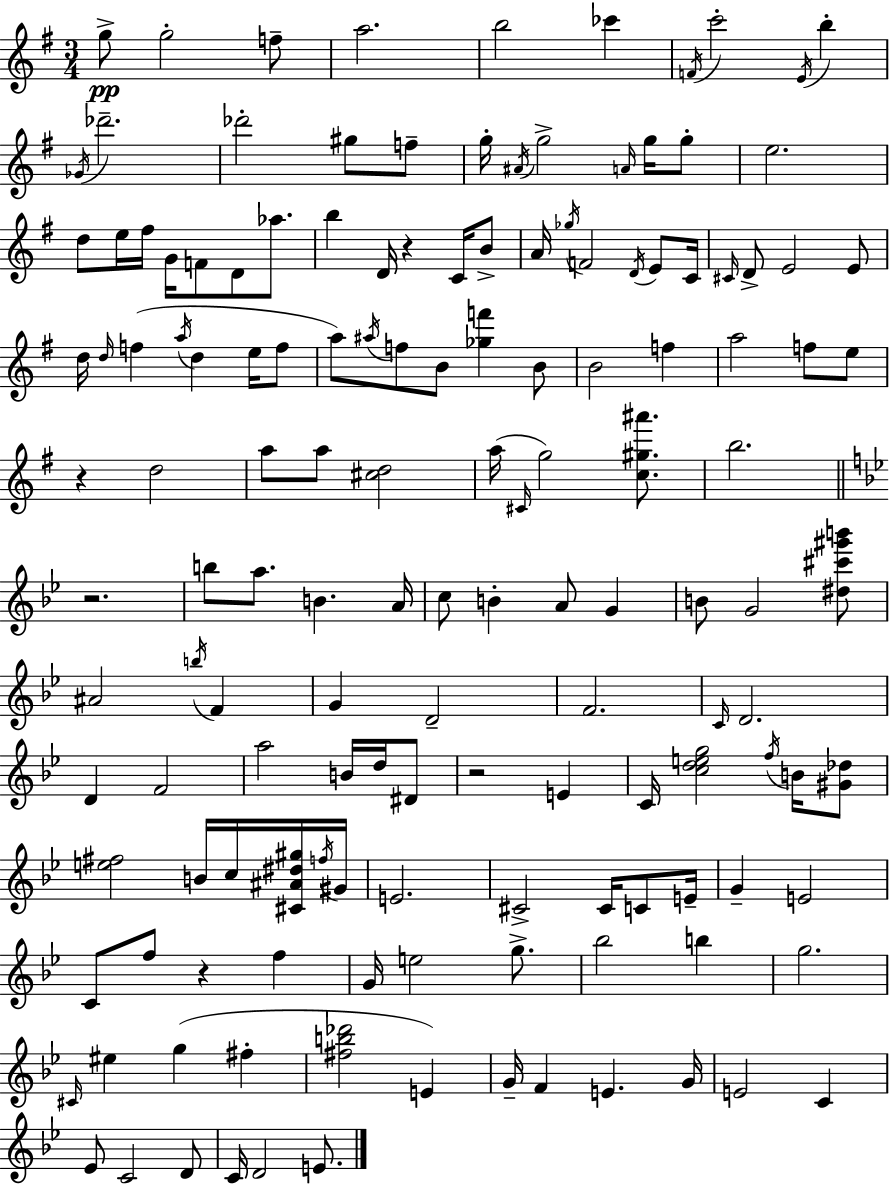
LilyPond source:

{
  \clef treble
  \numericTimeSignature
  \time 3/4
  \key e \minor
  g''8->\pp g''2-. f''8-- | a''2. | b''2 ces'''4 | \acciaccatura { f'16 } c'''2-. \acciaccatura { e'16 } b''4-. | \break \acciaccatura { ges'16 } des'''2.-- | des'''2-. gis''8 f''8-- | g''16-. \acciaccatura { ais'16 } g''2-> \grace { a'16 } g''16 g''8-. | e''2. | \break d''8 e''16 fis''16 g'16 f'8 d'8 aes''8. | b''4 d'16 r4 c'16 b'8-> | a'16 \acciaccatura { ges''16 } f'2 \acciaccatura { d'16 } e'8 c'16 | \grace { cis'16 } d'8-> e'2 e'8 | \break d''16 \grace { d''16 } f''4( \acciaccatura { a''16 } d''4 e''16 f''8 | a''8) \acciaccatura { ais''16 } f''8 b'8 <ges'' f'''>4 b'8 | b'2 f''4 | a''2 f''8 e''8 | \break r4 d''2 | a''8 a''8 <cis'' d''>2 | a''16( \grace { cis'16 } g''2) <c'' gis'' ais'''>8. | b''2. | \break \bar "||" \break \key bes \major r2. | b''8 a''8. b'4. a'16 | c''8 b'4-. a'8 g'4 | b'8 g'2 <dis'' cis''' gis''' b'''>8 | \break ais'2 \acciaccatura { b''16 } f'4 | g'4 d'2-- | f'2. | \grace { c'16 } d'2. | \break d'4 f'2 | a''2 b'16 d''16 dis'8 | r2 e'4 | c'16 <c'' d'' e'' g''>2 \acciaccatura { f''16 } b'16 <gis' des''>8 | \break <e'' fis''>2 b'16 c''16 <cis' ais' dis'' gis''>16 \acciaccatura { f''16 } gis'16 | e'2. | cis'2-> cis'16 c'8 e'16-- | g'4-- e'2 | \break c'8 f''8 r4 f''4 | g'16 e''2 g''8.-> | bes''2 b''4 | g''2. | \break \grace { cis'16 } eis''4 g''4( fis''4-. | <fis'' b'' des'''>2 e'4) | g'16-- f'4 e'4. g'16 | e'2 c'4 | \break ees'8 c'2 d'8 | c'16 d'2 e'8. | \bar "|."
}